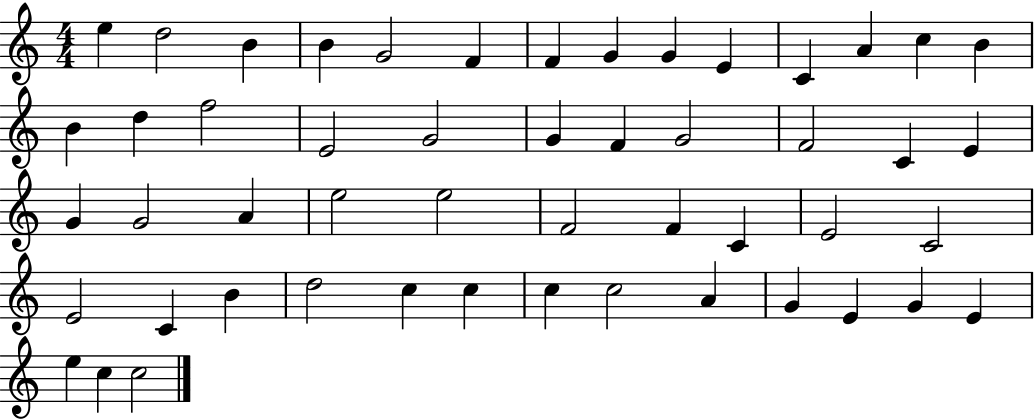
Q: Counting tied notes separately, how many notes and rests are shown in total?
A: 51